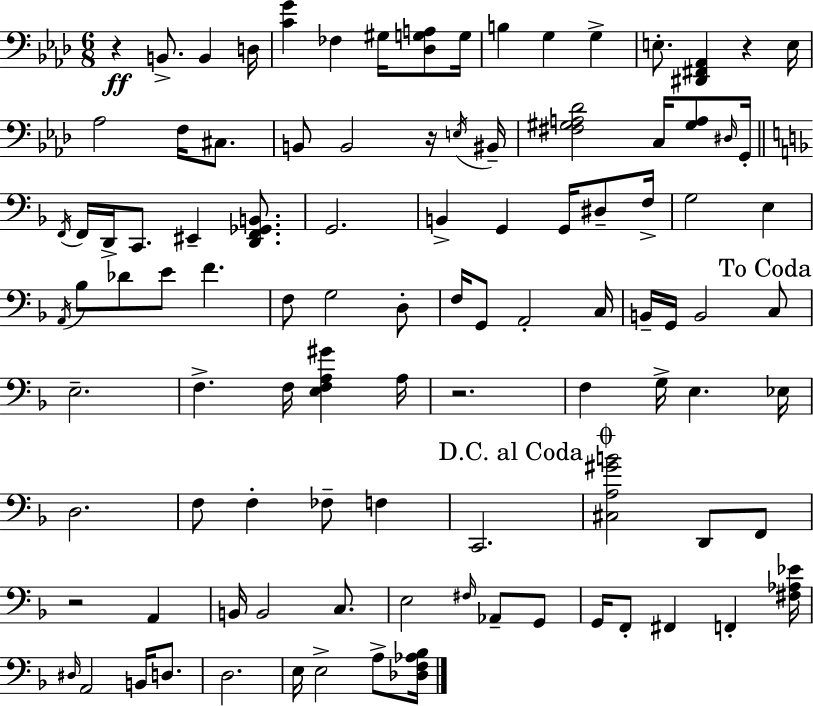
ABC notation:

X:1
T:
M:6/8
L:1/8
K:Ab clef=bass
!ff!z2 !accent!=B,,3/2 =B,,2 =D,/2 | [CG]2 _F,2 ^G,/2 [D,=G,=A,] =G,/2 | =B,2 G,2 !accent!G,2 | .=E,3/2 [^D,,^F,,A,,]2 z2 =E,/2 |
A,4 F,/2 ^C,3/2 | =B,, =B,,4 z/2 {/=E,/2} !tenuto!^B,,/2 | [^F,^G,=A,D]4 C,/2 [^G,=A,] {^D,/2} .=G,,/2 ||
K:F clef=bass
{/F,,/2} F,,/2 !accent!D,,/2 C,,3/2 !tenuto!^E,,2 [D,,F,,_G,,=B,,]3/2 | G,,6 | !accent!=B,,2 G,,2 G,,/2 !tenuto!^D, !accent!F,/2 | G,4 E,2 |
{/A,,/2} B, _D E F3 | F, G,4 .D, | F,/2 G,, .A,,4 C,/2 | !tenuto!=B,,/2 G,,/2 =B,,4 C, "^To Coda"|
!tenuto!E,6 | !accent!F,3 F,/2 [E,F,A,^G]2 A,/2 | z6 | F,2 !accent!G,/2 E,3 _E,/2 |
D,6 | F, .F,2 !tenuto!_F, =F,2 | C,,6 "^D.C. al Coda"| !coda![^C,A,^G=B]4 D,, F,, |
z4 A,,2 | =B,,/2 =B,,4 C,3/2 | E,4 {^F,/2} !tenuto!_A,, G,, | G,,/2 .F,, ^F,,2 .=F,,2 [^F,_A,_E]/2 |
{^D,/2} A,,4 =B,,/2 =D,3/2 | D,6 | E,/2 !accent!E,4 !accent!A, [_D,F,_A,B,]/2 |]